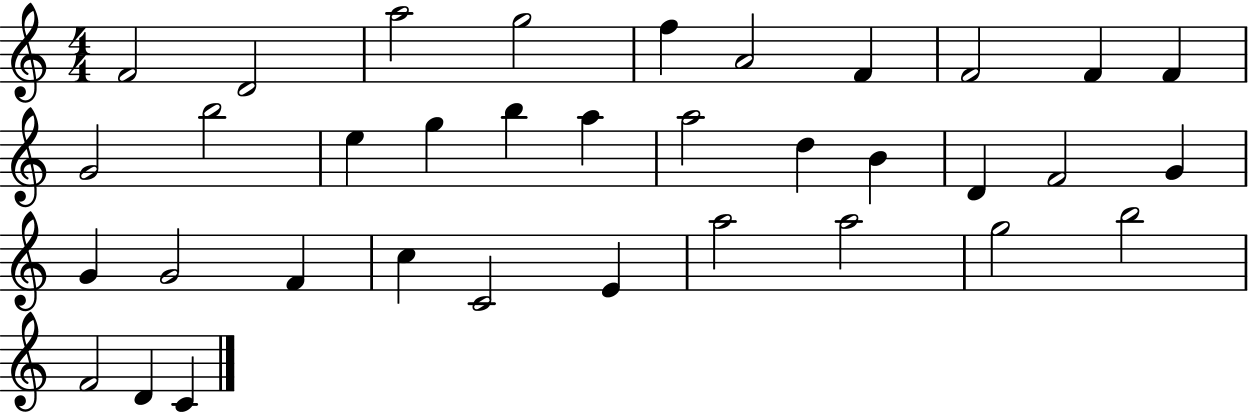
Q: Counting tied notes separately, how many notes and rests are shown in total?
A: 35